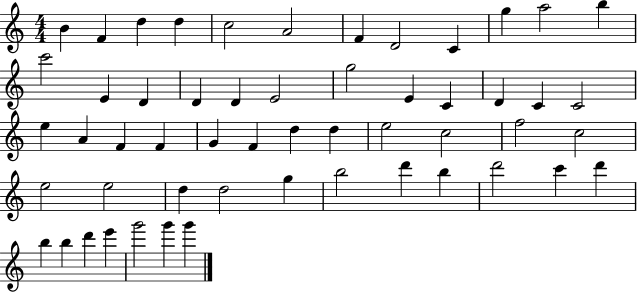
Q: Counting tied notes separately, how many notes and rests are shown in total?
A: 54